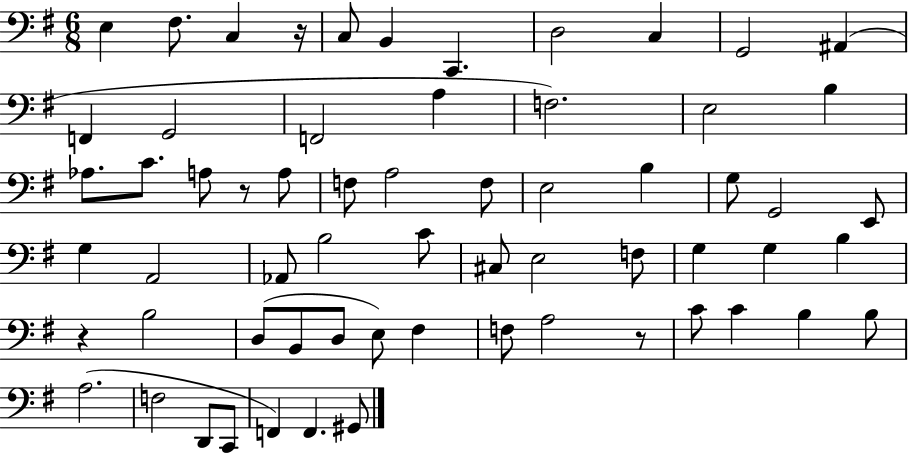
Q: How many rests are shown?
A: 4